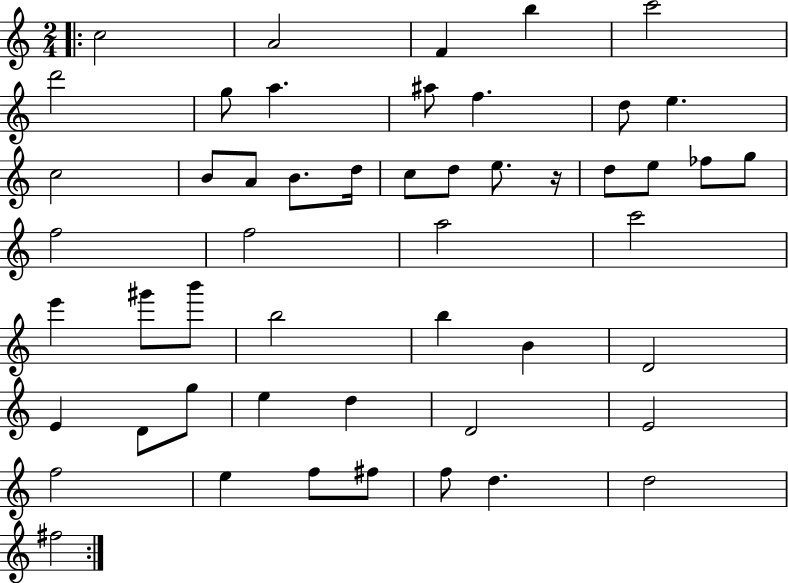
{
  \clef treble
  \numericTimeSignature
  \time 2/4
  \key c \major
  \repeat volta 2 { \bar ".|:" c''2 | a'2 | f'4 b''4 | c'''2 | \break d'''2 | g''8 a''4. | ais''8 f''4. | d''8 e''4. | \break c''2 | b'8 a'8 b'8. d''16 | c''8 d''8 e''8. r16 | d''8 e''8 fes''8 g''8 | \break f''2 | f''2 | a''2 | c'''2 | \break e'''4 gis'''8 b'''8 | b''2 | b''4 b'4 | d'2 | \break e'4 d'8 g''8 | e''4 d''4 | d'2 | e'2 | \break f''2 | e''4 f''8 fis''8 | f''8 d''4. | d''2 | \break fis''2 | }
}